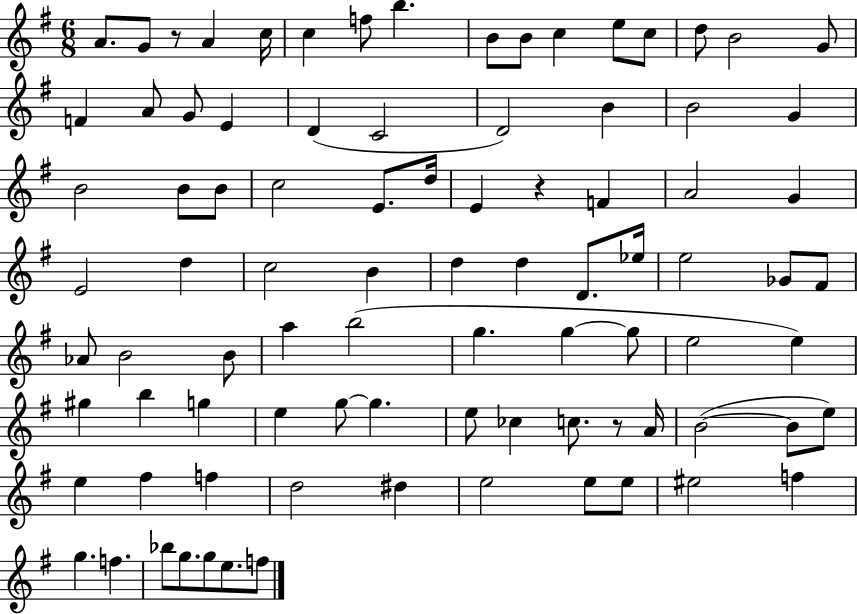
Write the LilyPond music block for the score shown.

{
  \clef treble
  \numericTimeSignature
  \time 6/8
  \key g \major
  a'8. g'8 r8 a'4 c''16 | c''4 f''8 b''4. | b'8 b'8 c''4 e''8 c''8 | d''8 b'2 g'8 | \break f'4 a'8 g'8 e'4 | d'4( c'2 | d'2) b'4 | b'2 g'4 | \break b'2 b'8 b'8 | c''2 e'8. d''16 | e'4 r4 f'4 | a'2 g'4 | \break e'2 d''4 | c''2 b'4 | d''4 d''4 d'8. ees''16 | e''2 ges'8 fis'8 | \break aes'8 b'2 b'8 | a''4 b''2( | g''4. g''4~ g''8 | e''2 e''4) | \break gis''4 b''4 g''4 | e''4 g''8~ g''4. | e''8 ces''4 c''8. r8 a'16 | b'2~( b'8 e''8) | \break e''4 fis''4 f''4 | d''2 dis''4 | e''2 e''8 e''8 | eis''2 f''4 | \break g''4. f''4. | bes''8 g''8. g''8 e''8. f''8 | \bar "|."
}